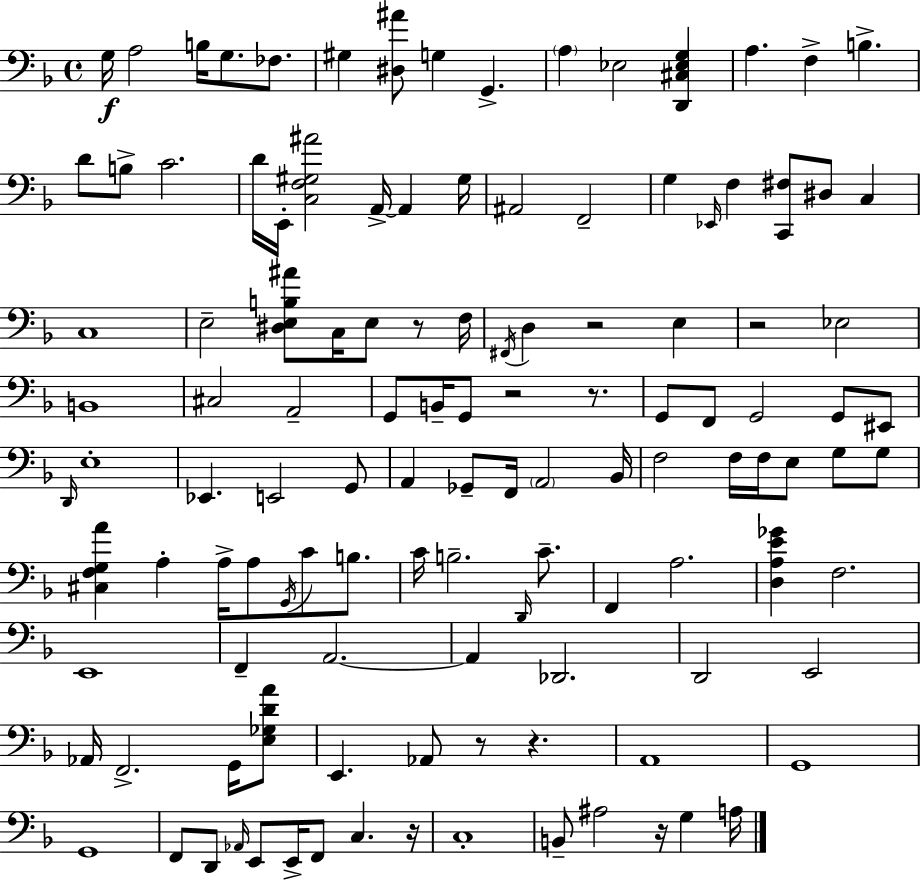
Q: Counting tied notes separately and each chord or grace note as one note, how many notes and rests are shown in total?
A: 121